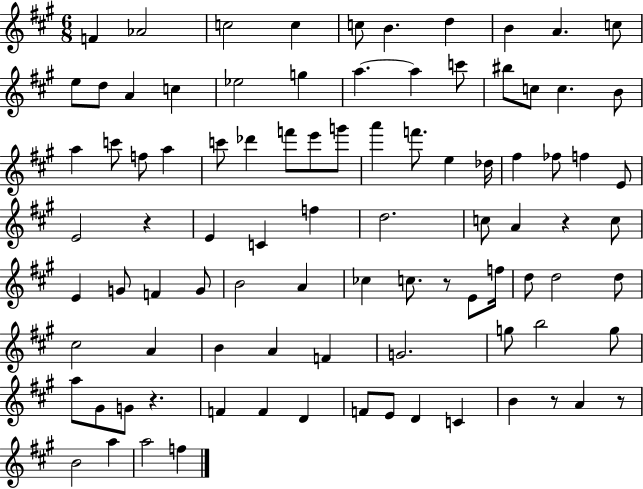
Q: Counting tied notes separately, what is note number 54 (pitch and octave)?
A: A4